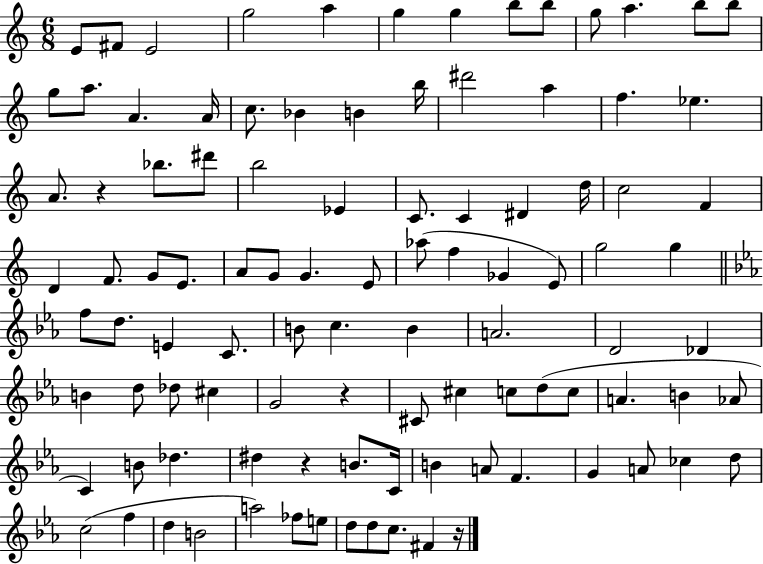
X:1
T:
M:6/8
L:1/8
K:C
E ^F E4 | g4 a2 | g2 g2 b b | g a3 b b |
g a3/2 A3 A/2 | c3/2 _B2 =B2 =b/2 | ^d'4 a2 | f3 _e3 |
A3/2 z2 _b3/2 ^d' | b4 _E2 | C3/2 C2 ^D2 =d/2 | c4 F2 |
D2 F3/2 G E3/2 | A G G3 E | (_a f2 _G2 E) | g4 g2 ||
K:Eb
f d3/2 =E2 C3/2 | =B c3 =B2 | =A6 | D4 _D2 |
=B2 d _d ^c2 | G4 z2 | ^C ^c2 =c (d =c | =A3 =B2 _A |
C2) =B _d3 | ^d2 z2 =B3/2 C/2 | =B2 =A F3 | G2 =A _c2 d |
(c4 f2 | d2 =B4 | =a4) _f =e | d d c3/2 ^F2 z/2 |]